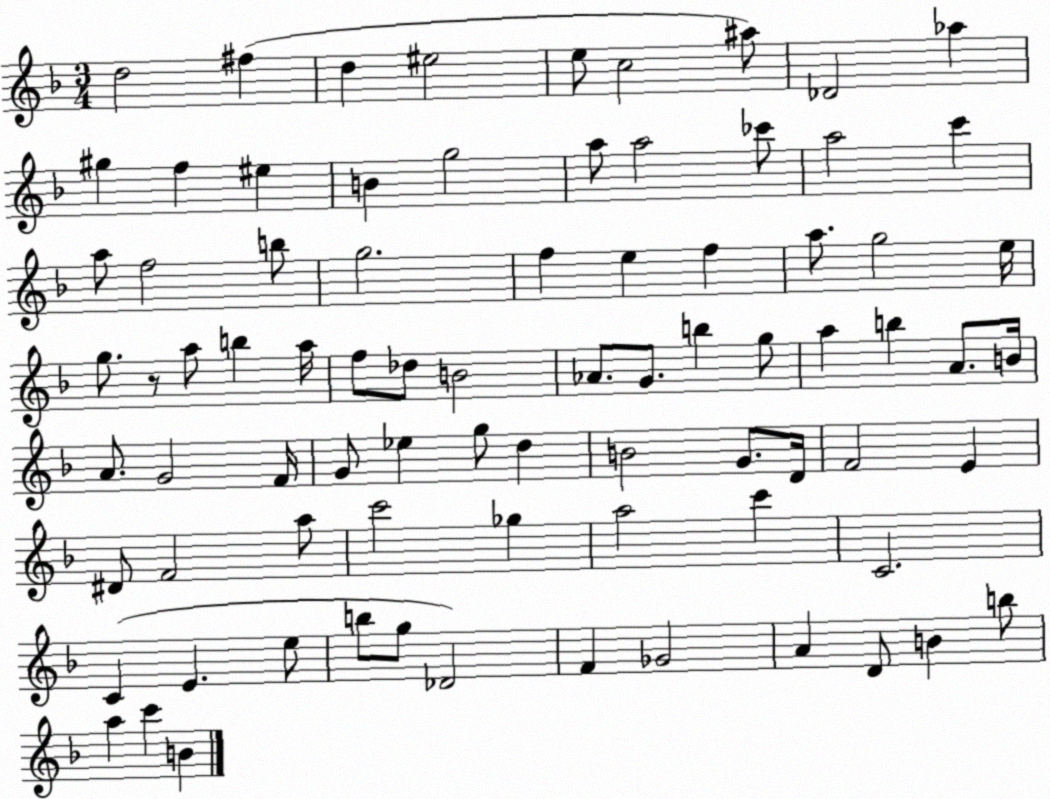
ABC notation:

X:1
T:
M:3/4
L:1/8
K:F
d4 (^f2 | d2 ^e4 | e c4 ^a) | _D4 _a2 |
^g2 f2 ^e2 | =B2 g4 | a a4 _c' | a4 c'2 |
a f4 =b | g6 | f2 e2 f2 | a3/2 g4 e/2 |
g3/2 z a =b2 a/2 | f _d =B4 | _A3/2 G3/2 =b2 g | a2 =b2 A3/2 =B/2 |
A3/2 G4 F/2 | G _e2 g d2 | =B4 G3/2 D/2 | F4 E2 |
^D F4 a | c'4 _g2 | a4 c'2 | C6 |
(C2 E3 e | =b g _D4) | F2 _G4 | A2 D =B2 =b |
a2 c'2 =B2 |]